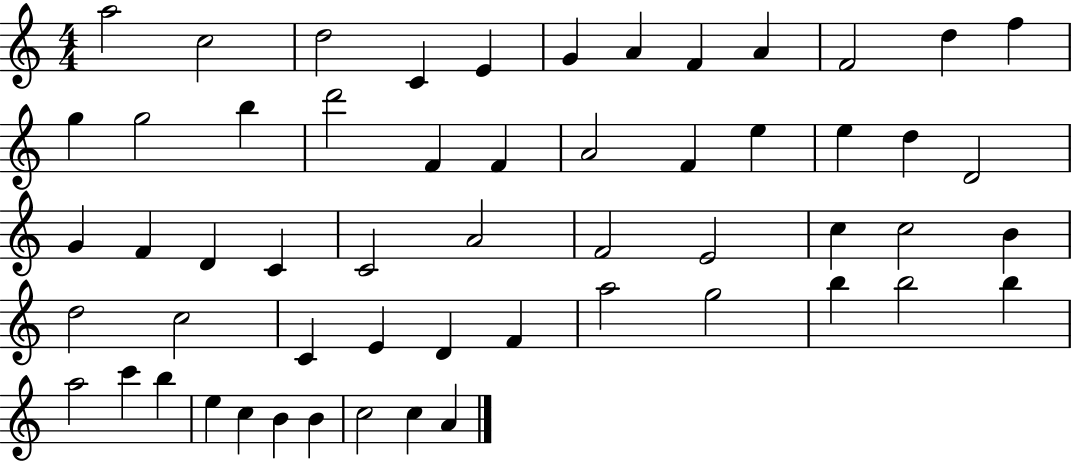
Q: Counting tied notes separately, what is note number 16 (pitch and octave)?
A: D6